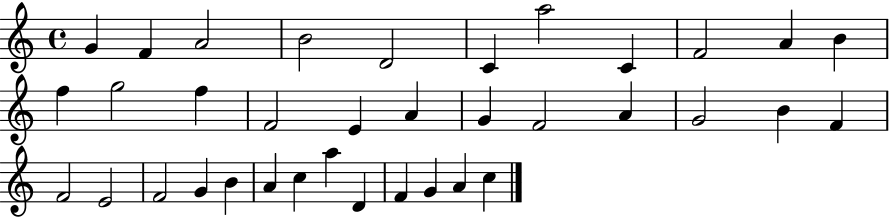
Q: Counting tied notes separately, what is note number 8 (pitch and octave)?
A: C4